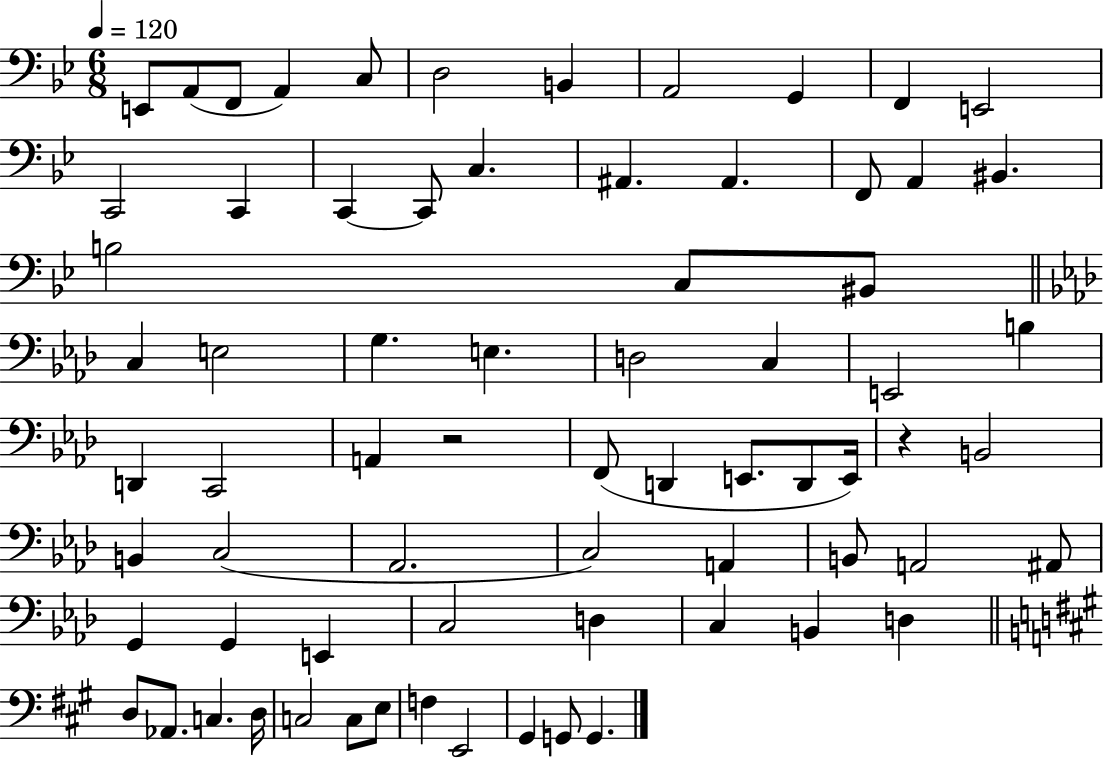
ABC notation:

X:1
T:
M:6/8
L:1/8
Q:1/4=120
K:Bb clef=bass
=E,, (A,, F,, A,,2) C, | D,4 =B,,2 | A,,4 G,,2 | F,,2 =E,,4 |
C,,4 C,,2 | C,,2- C,, C,3 | ^A,,3 ^A,,3 | F,, A,,2 ^B,,3 |
=B,4 C, ^B,, ||
K:Ab clef=bass
C,2 =E,4 | G,3 =E,3 | =D,4 C,2 | =E,,4 =B,2 |
=D,,2 C,,4 | =A,,2 z4 | (F,, =D,,2 =E,,3/2 =D,, =E,,/2) | z2 =B,,4 |
=B,,2 (C,4 | A,,6 | C,4) =A,,2 | =B,, =A,,4 ^A,, |
G,,2 G,,2 =E,,2 | C,4 =D,2 | C,2 =B,,2 =D,2 ||
K:A clef=bass
D, _A,,3/2 =C,3 D,/2 | =C,4 =C, E, | =F,2 E,,4 | G,,2 =G,, =G,,3 |]